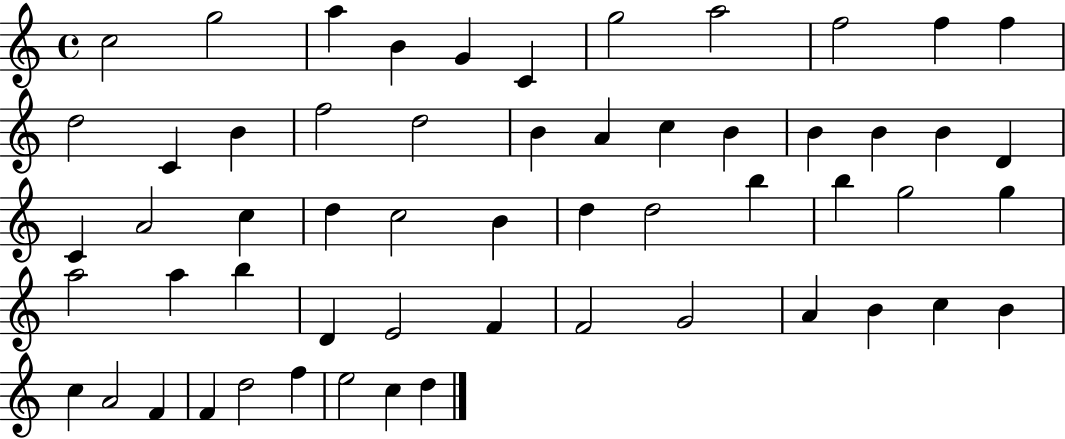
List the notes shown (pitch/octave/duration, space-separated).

C5/h G5/h A5/q B4/q G4/q C4/q G5/h A5/h F5/h F5/q F5/q D5/h C4/q B4/q F5/h D5/h B4/q A4/q C5/q B4/q B4/q B4/q B4/q D4/q C4/q A4/h C5/q D5/q C5/h B4/q D5/q D5/h B5/q B5/q G5/h G5/q A5/h A5/q B5/q D4/q E4/h F4/q F4/h G4/h A4/q B4/q C5/q B4/q C5/q A4/h F4/q F4/q D5/h F5/q E5/h C5/q D5/q